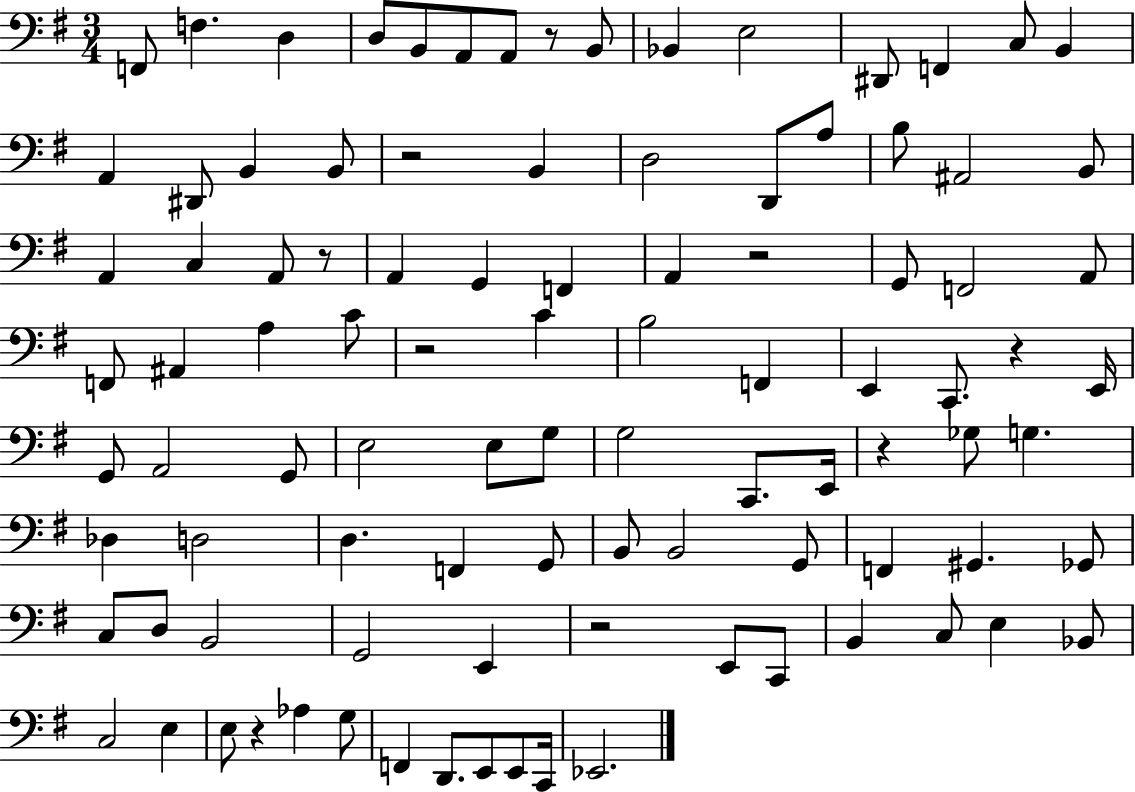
X:1
T:
M:3/4
L:1/8
K:G clef=bass
=F,, =F,3 D,2 | D, B,, A,, A,, z B,, | _B,,2 E,4 | ^D,, =F,,2 C, B,,2 |
A,,2 ^D,, B,,2 B,, | z4 B,,2 | D,4 D,, A, | B, ^A,,4 B,, |
A,,2 C,2 A,, z | A,,2 G,,2 =F,,2 | A,,2 z4 | G,, =F,,4 A,, |
=F,, ^A,,2 =A,2 C | z4 C2 | B,4 =F,,2 | E,,2 C,,3/2 z2 E,,/2 |
G,, A,,4 G,, | E,4 E, G, | G,4 C,,3/2 E,,/2 | z2 _G, =G,3 |
_D,2 =D,4 | D,3 =F,,2 G,, | B,, B,,4 G,, | =F,,2 ^G,,3 _G,, |
C, D, B,,4 | G,,4 E,,2 | z4 E,, C,, | B,,2 C, E,2 _B,, |
C,4 E,2 | E, z2 _A,2 G, | =F,,2 D,,3/2 E,, E,, C,,/2 | _E,,6 |]